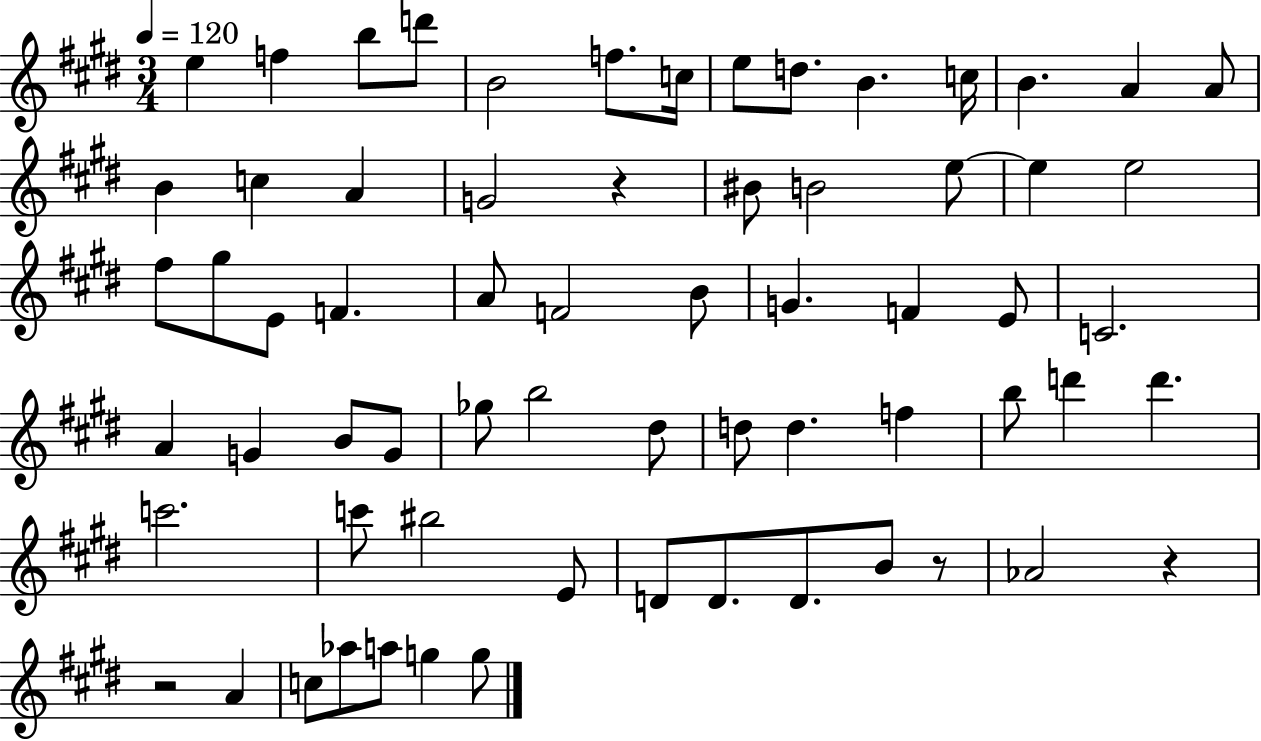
E5/q F5/q B5/e D6/e B4/h F5/e. C5/s E5/e D5/e. B4/q. C5/s B4/q. A4/q A4/e B4/q C5/q A4/q G4/h R/q B#4/e B4/h E5/e E5/q E5/h F#5/e G#5/e E4/e F4/q. A4/e F4/h B4/e G4/q. F4/q E4/e C4/h. A4/q G4/q B4/e G4/e Gb5/e B5/h D#5/e D5/e D5/q. F5/q B5/e D6/q D6/q. C6/h. C6/e B#5/h E4/e D4/e D4/e. D4/e. B4/e R/e Ab4/h R/q R/h A4/q C5/e Ab5/e A5/e G5/q G5/e